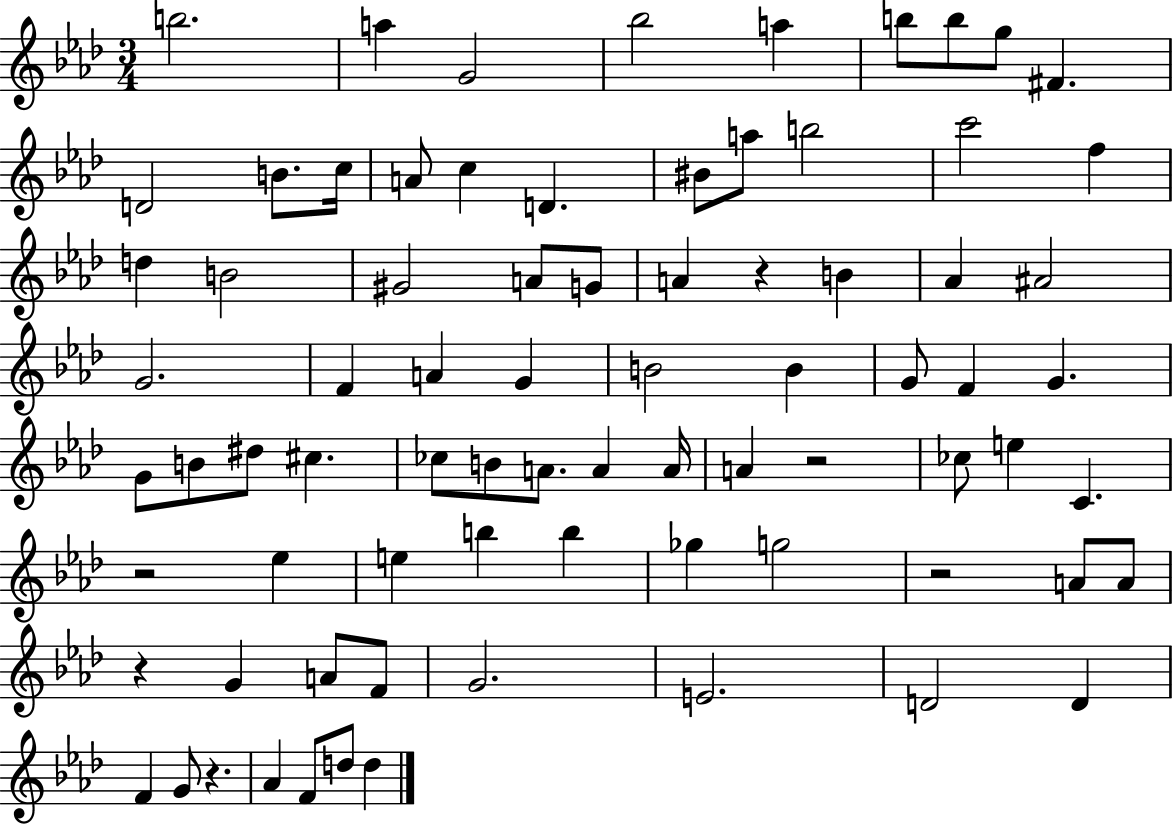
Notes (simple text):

B5/h. A5/q G4/h Bb5/h A5/q B5/e B5/e G5/e F#4/q. D4/h B4/e. C5/s A4/e C5/q D4/q. B#4/e A5/e B5/h C6/h F5/q D5/q B4/h G#4/h A4/e G4/e A4/q R/q B4/q Ab4/q A#4/h G4/h. F4/q A4/q G4/q B4/h B4/q G4/e F4/q G4/q. G4/e B4/e D#5/e C#5/q. Cb5/e B4/e A4/e. A4/q A4/s A4/q R/h Cb5/e E5/q C4/q. R/h Eb5/q E5/q B5/q B5/q Gb5/q G5/h R/h A4/e A4/e R/q G4/q A4/e F4/e G4/h. E4/h. D4/h D4/q F4/q G4/e R/q. Ab4/q F4/e D5/e D5/q